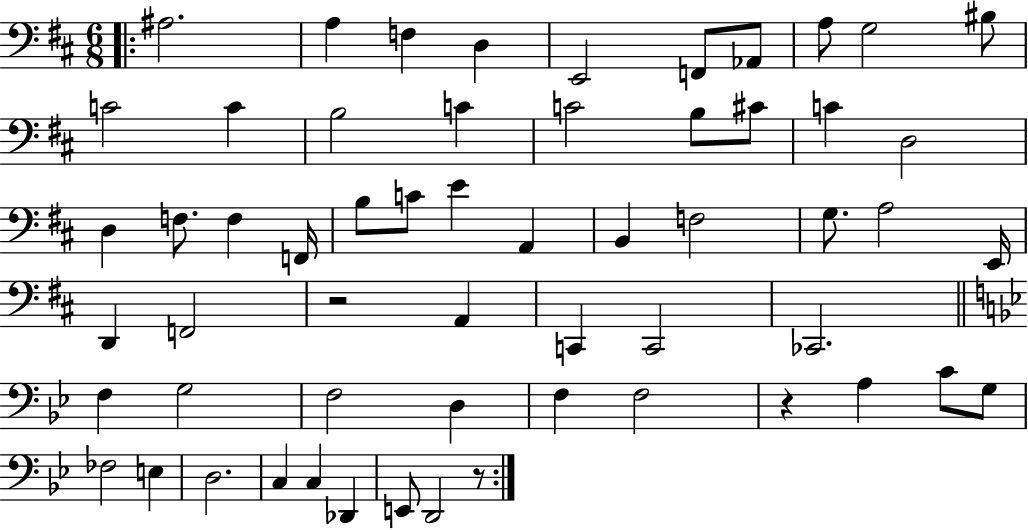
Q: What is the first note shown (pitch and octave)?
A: A#3